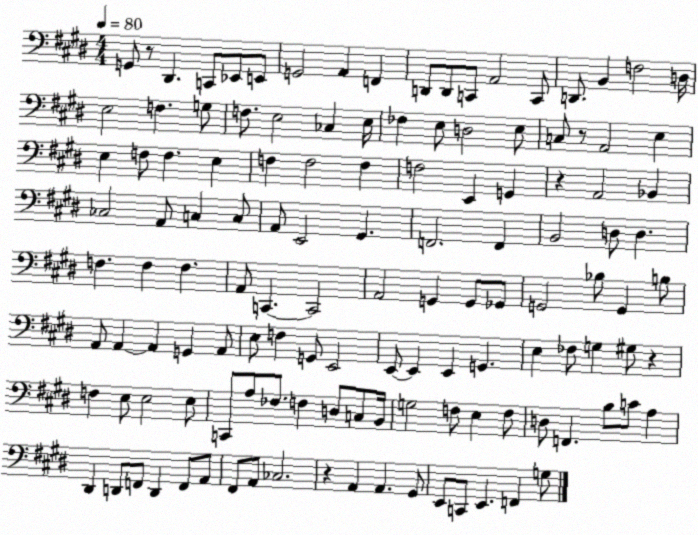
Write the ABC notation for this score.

X:1
T:
M:4/4
L:1/8
Q:1/4=80
K:E clef=bass
=G,, z D,,3 =C,, _E,, =E,, | =G,,4 A,,2 =F,,2 | =D,, =D,, =C,, A,,4 =C,, | =D,,3/2 B,,2 =F,4 =D,/2 |
E,4 =F,3 =G, | =F,3/2 E,4 _C,2 E,/2 | _F,2 E, =D,4 E, | =C, z A,,4 E,2 |
E,2 =F, =F,3 E,2 | =F,2 =F,4 =F,2 | =F,4 E,,2 =G,,2 | z2 A,,4 _B,,2 |
_C,4 A,, =C,2 =C, | A,, E,,4 G,,3 | =F,,6 =F,,2 | B,,4 =D, =D,3 |
=F,3 =F,2 =F,3 | A,, =C,,3- =C,,4 | A,,4 =G,,2 =G,, _G,, | =G,,4 _B, =G,,2 =B, |
A,, A,,2- A,,2 =G,,2 A,, | E, =F,2 =G,, E,,4 | E,,- E,,2 E,,2 =G,,3 | E,2 _F, =G,2 ^G, z2 |
=F,2 E, E,4 E, | =C,, A, _F,3/2 =F,2 =D, =C, B,,/2 | =G,4 =F, E,2 =F, | =D, =F,,3 B, =C A,2 |
D,,2 =D,, =F,, =D,,2 =F,, A,, | F,, A,, _C,6 | z2 A,,2 A,,3 G,, | E,, =C,, E,,3 =F,,2 =G, |]